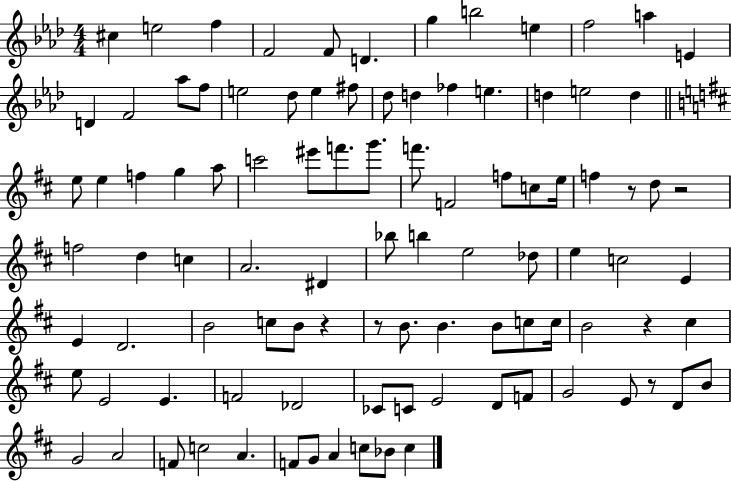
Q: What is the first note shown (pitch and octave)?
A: C#5